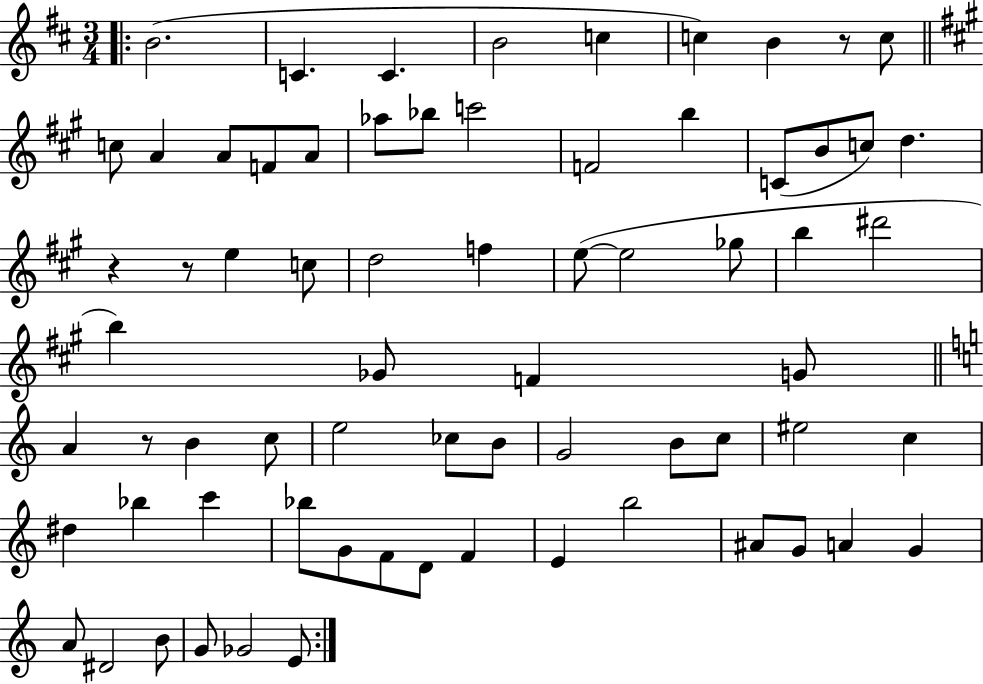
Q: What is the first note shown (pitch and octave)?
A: B4